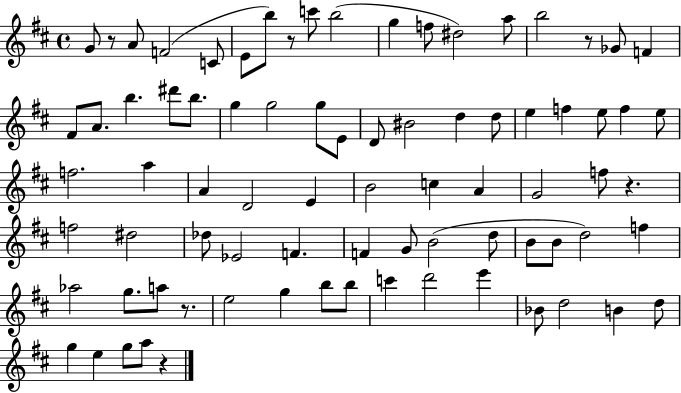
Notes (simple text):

G4/e R/e A4/e F4/h C4/e E4/e B5/e R/e C6/e B5/h G5/q F5/e D#5/h A5/e B5/h R/e Gb4/e F4/q F#4/e A4/e. B5/q. D#6/e B5/e. G5/q G5/h G5/e E4/e D4/e B#4/h D5/q D5/e E5/q F5/q E5/e F5/q E5/e F5/h. A5/q A4/q D4/h E4/q B4/h C5/q A4/q G4/h F5/e R/q. F5/h D#5/h Db5/e Eb4/h F4/q. F4/q G4/e B4/h D5/e B4/e B4/e D5/h F5/q Ab5/h G5/e. A5/e R/e. E5/h G5/q B5/e B5/e C6/q D6/h E6/q Bb4/e D5/h B4/q D5/e G5/q E5/q G5/e A5/e R/q